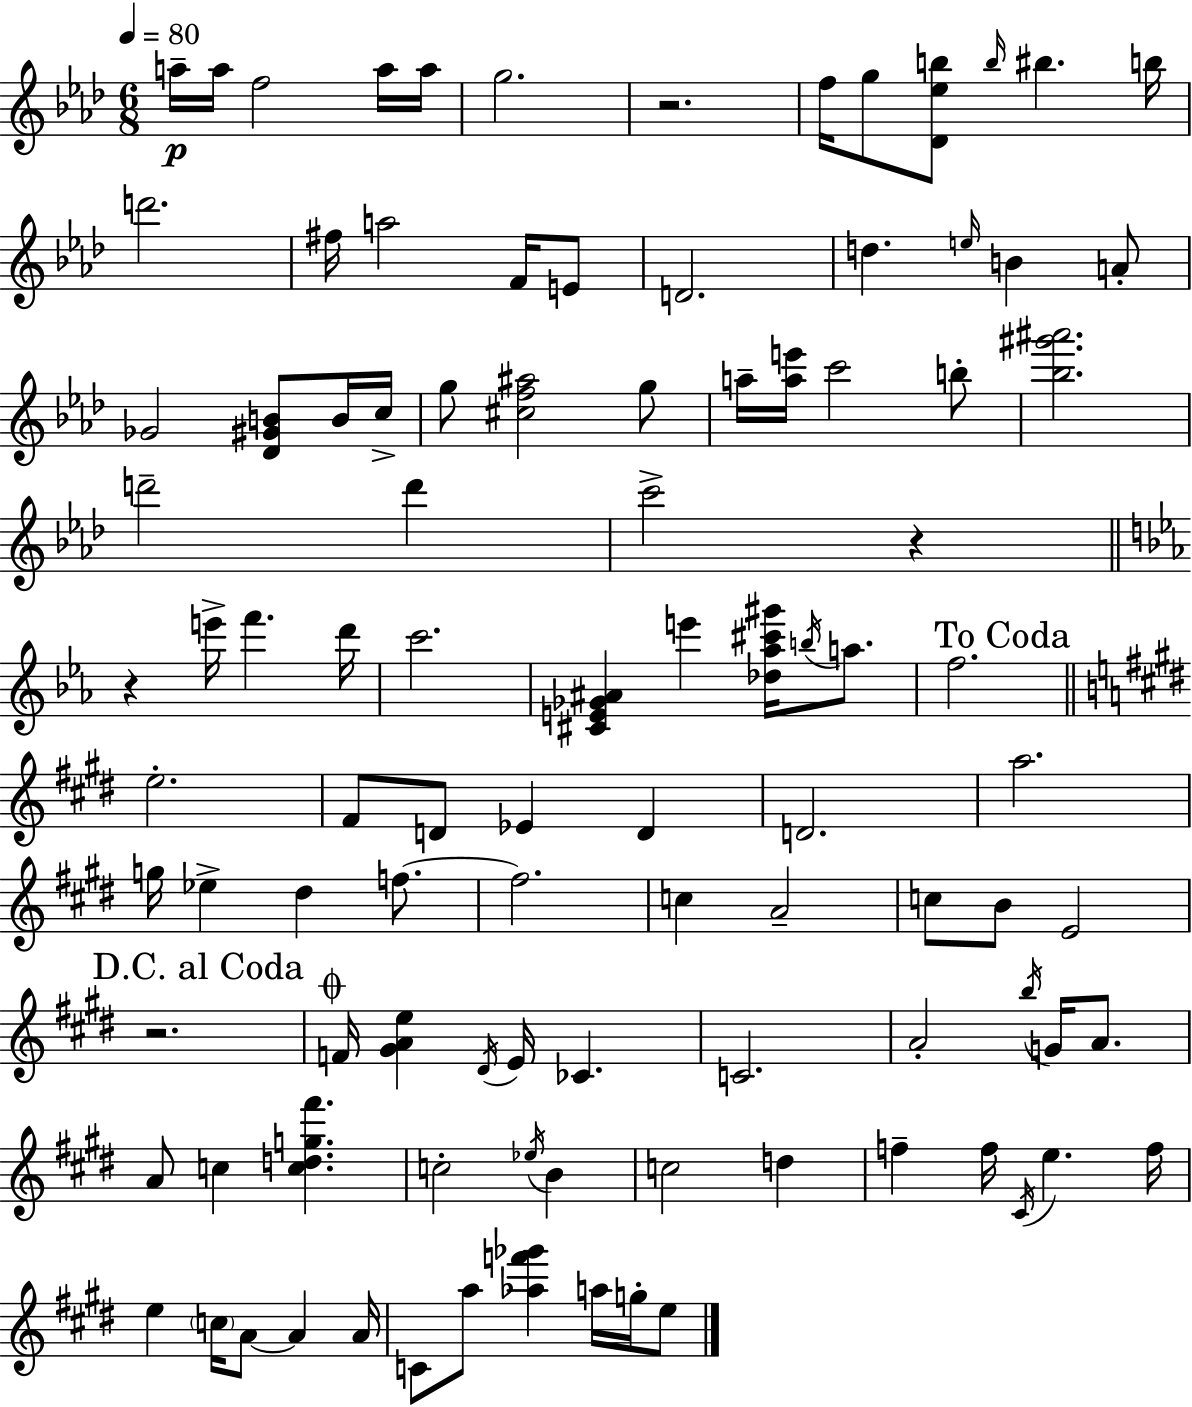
A5/s A5/s F5/h A5/s A5/s G5/h. R/h. F5/s G5/e [Db4,Eb5,B5]/e {B5/s} B#5/q. B5/s D6/h. F#5/s A5/h F4/s E4/e D4/h. D5/q. {E5/s} B4/q A4/e Gb4/h [Db4,G#4,B4]/e B4/s C5/s G5/e [C#5,F5,A#5]/h G5/e A5/s [A5,E6]/s C6/h B5/e [Bb5,G#6,A#6]/h. D6/h D6/q C6/h R/q R/q E6/s F6/q. D6/s C6/h. [C#4,E4,Gb4,A#4]/q E6/q [Db5,Ab5,C#6,G#6]/s {B5/s} A5/e. F5/h. E5/h. F#4/e D4/e Eb4/q D4/q D4/h. A5/h. G5/s Eb5/q D#5/q F5/e. F5/h. C5/q A4/h C5/e B4/e E4/h R/h. F4/s [G#4,A4,E5]/q {D#4/s} E4/s Cb4/q. C4/h. A4/h {B5/s} G4/s A4/e. A4/e C5/q [C5,D5,G5,F#6]/q. C5/h {Eb5/s} B4/q C5/h D5/q F5/q F5/s {C#4/s} E5/q. F5/s E5/q C5/s A4/e A4/q A4/s C4/e A5/e [Ab5,F6,Gb6]/q A5/s G5/s E5/e